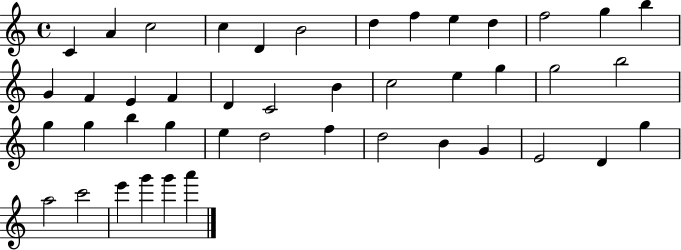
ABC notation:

X:1
T:
M:C
L:1/8
K:C
C2 A2 c4 | c2 D2 B4 | d2 f2 e2 d2 | f4 g2 b2 |
G2 F2 E2 F2 | D2 C4 B2 | c4 e2 g2 | g4 b4 |
g2 g2 b2 g2 | e2 d4 f2 | d4 B2 G2 | E4 D2 g2 |
a4 c'4 | e'2 g'2 g'2 a'2 |]